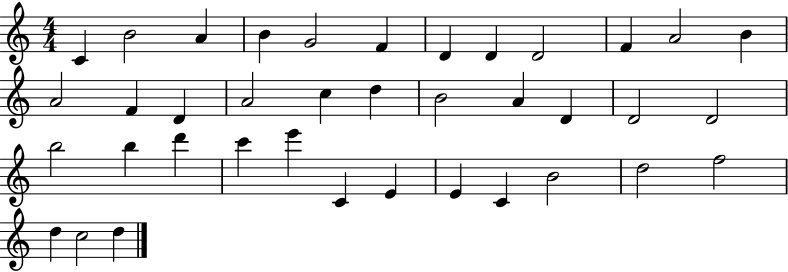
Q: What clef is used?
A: treble